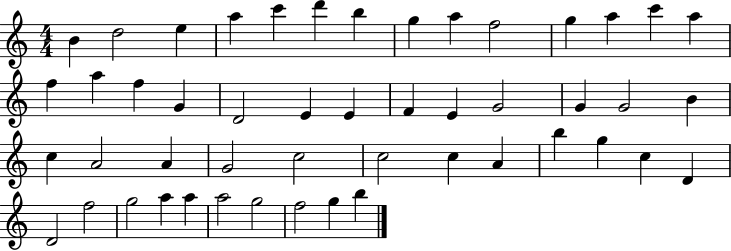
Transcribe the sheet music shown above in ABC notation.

X:1
T:
M:4/4
L:1/8
K:C
B2 d4 e2 | a2 c'2 d'2 b2 | g2 a2 f4 | g2 a2 c'2 a2 |
f2 a2 f2 G2 | D4 E2 E2 | F2 E2 G4 | G2 G4 B2 |
c2 A4 A2 | G4 c4 | c4 c2 A2 | b2 g2 c2 D2 |
D4 f4 | g4 a2 a2 | a4 g4 | f4 g2 b2 |]